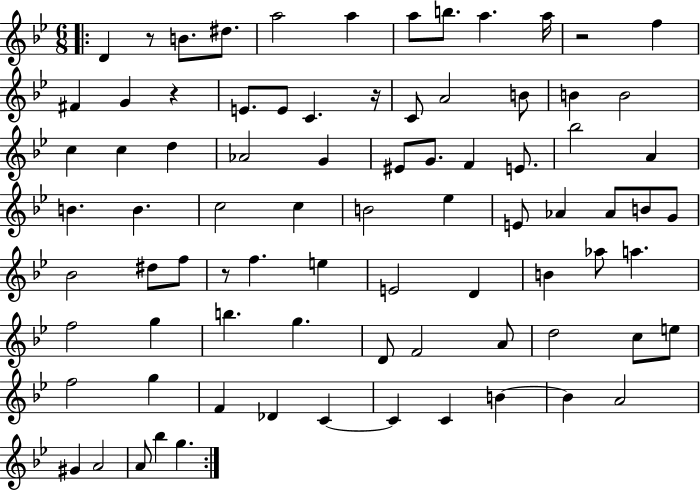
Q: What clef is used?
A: treble